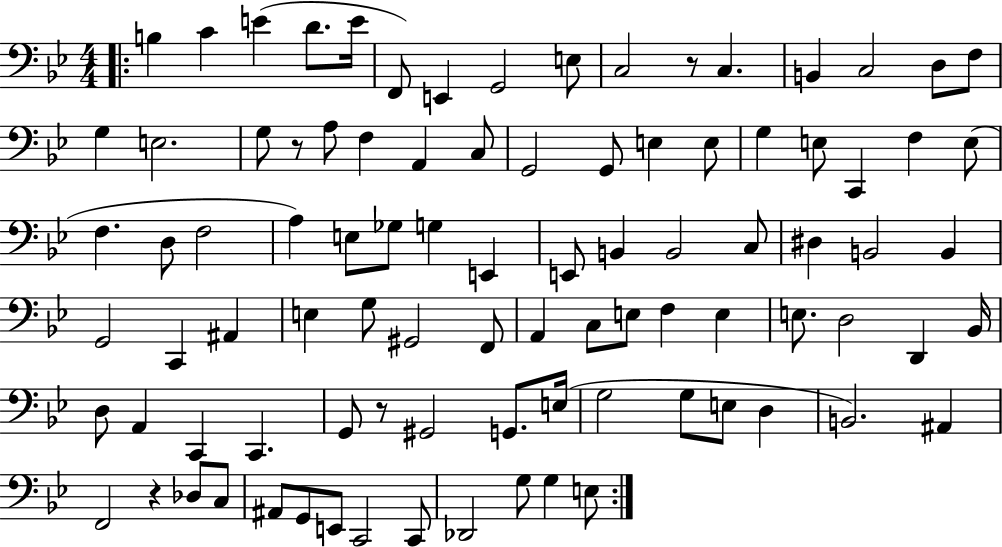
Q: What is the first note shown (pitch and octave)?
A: B3